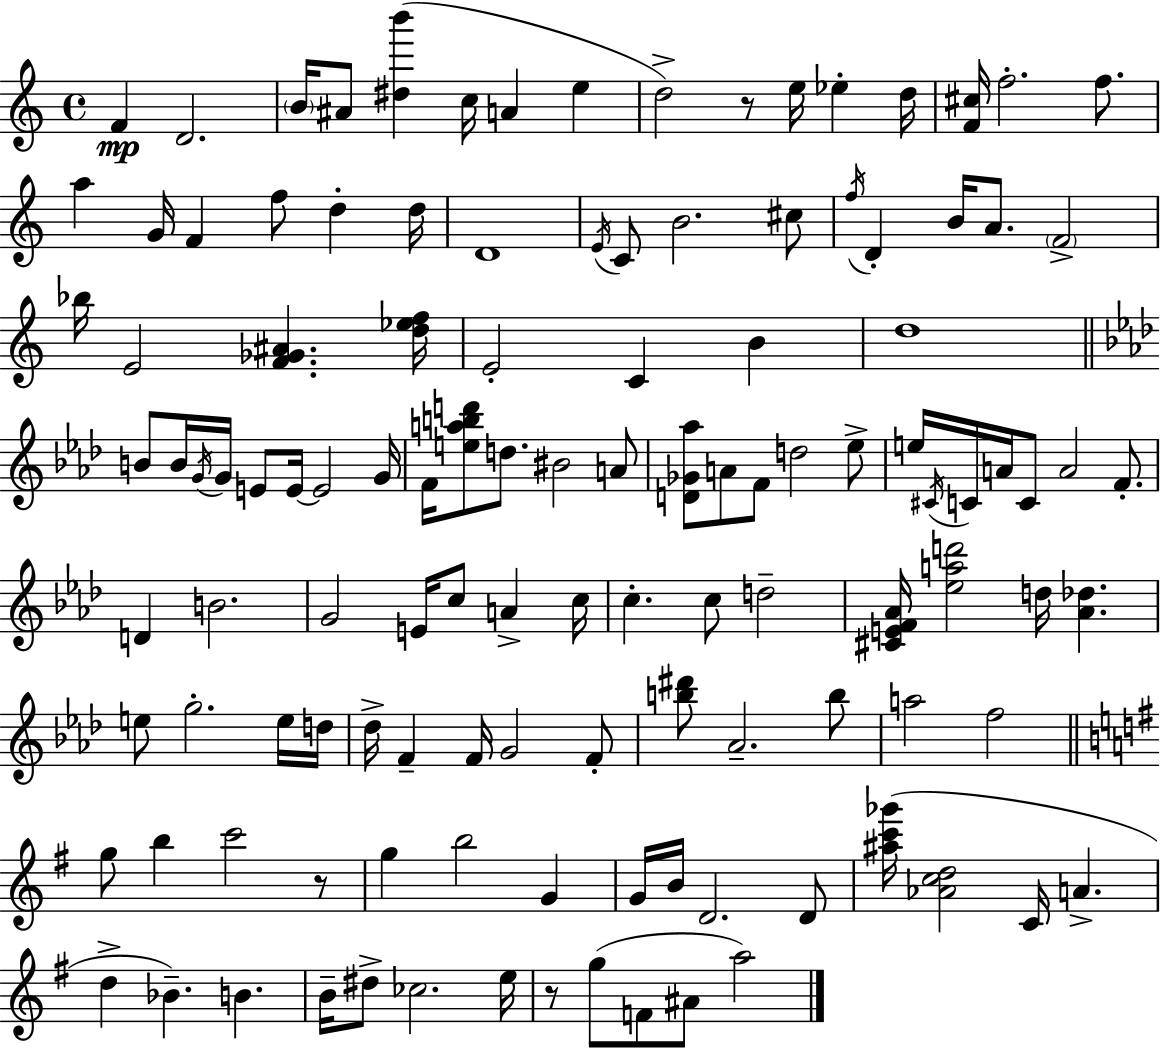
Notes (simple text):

F4/q D4/h. B4/s A#4/e [D#5,B6]/q C5/s A4/q E5/q D5/h R/e E5/s Eb5/q D5/s [F4,C#5]/s F5/h. F5/e. A5/q G4/s F4/q F5/e D5/q D5/s D4/w {E4/s} C4/e B4/h. C#5/e {F5/s} D4/q B4/s A4/e. F4/h Bb5/s E4/h [F4,Gb4,A#4]/q. [D5,Eb5,F5]/s E4/h C4/q B4/q D5/w B4/e B4/s {G4/s} G4/s E4/e E4/s E4/h G4/s F4/s [E5,A5,B5,D6]/e D5/e. B#4/h A4/e [D4,Gb4,Ab5]/e A4/e F4/e D5/h Eb5/e E5/s {C#4/s} C4/s A4/s C4/e A4/h F4/e. D4/q B4/h. G4/h E4/s C5/e A4/q C5/s C5/q. C5/e D5/h [C#4,E4,F4,Ab4]/s [Eb5,A5,D6]/h D5/s [Ab4,Db5]/q. E5/e G5/h. E5/s D5/s Db5/s F4/q F4/s G4/h F4/e [B5,D#6]/e Ab4/h. B5/e A5/h F5/h G5/e B5/q C6/h R/e G5/q B5/h G4/q G4/s B4/s D4/h. D4/e [A#5,C6,Gb6]/s [Ab4,C5,D5]/h C4/s A4/q. D5/q Bb4/q. B4/q. B4/s D#5/e Cb5/h. E5/s R/e G5/e F4/e A#4/e A5/h